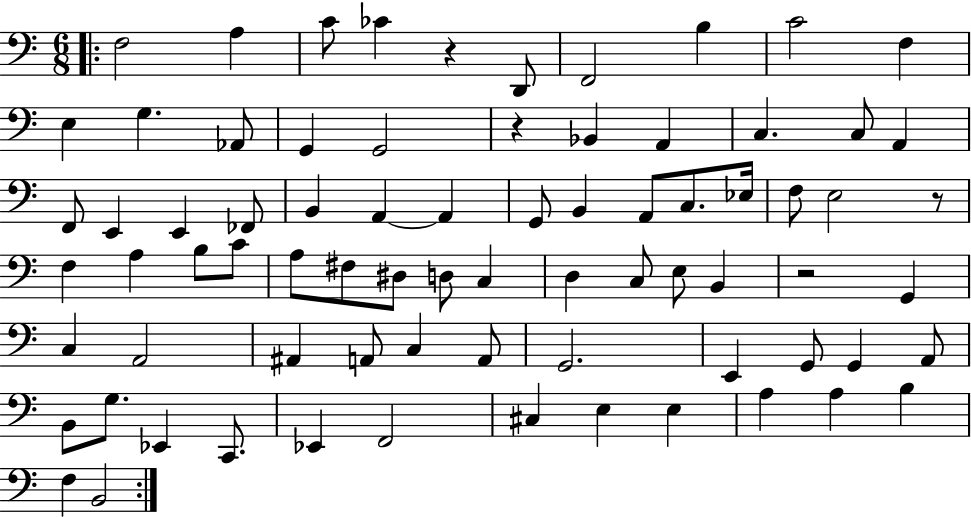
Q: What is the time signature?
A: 6/8